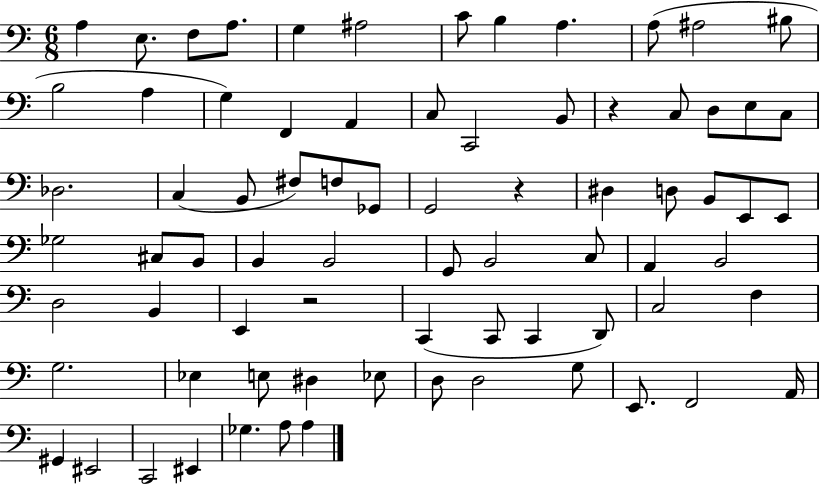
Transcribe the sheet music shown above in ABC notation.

X:1
T:
M:6/8
L:1/8
K:C clef=bass
A,2 E,3/2 F, A,3/2 | G,2 ^A,4 | C B,2 A,3 | (A, ^A,4 ^B, |
B,4 A,2 | G,2) F,,2 A,,2 | C, C,,4 B,, | z2 C, D, E, C, |
_D,6 | (C,2 B,, ^F,) =F, _G,, | G,,4 z2 | ^D,2 =D, B,, E,, E,, |
_G,4 ^C, B,, | B,,2 B,,4 | G,, B,,4 C, | A,,2 B,,4 |
D,4 B,,2 | E,,2 z4 | (C,,2 C,, C,,2 D,,) | C,4 F,2 |
G,6 | _E,2 =E, ^D,2 _E, | D, D,4 G, | E,,3/2 F,,4 A,,/2 |
^G,,2 ^E,,4 | C,,4 ^E,,2 | _G,3 A, A,2 |]